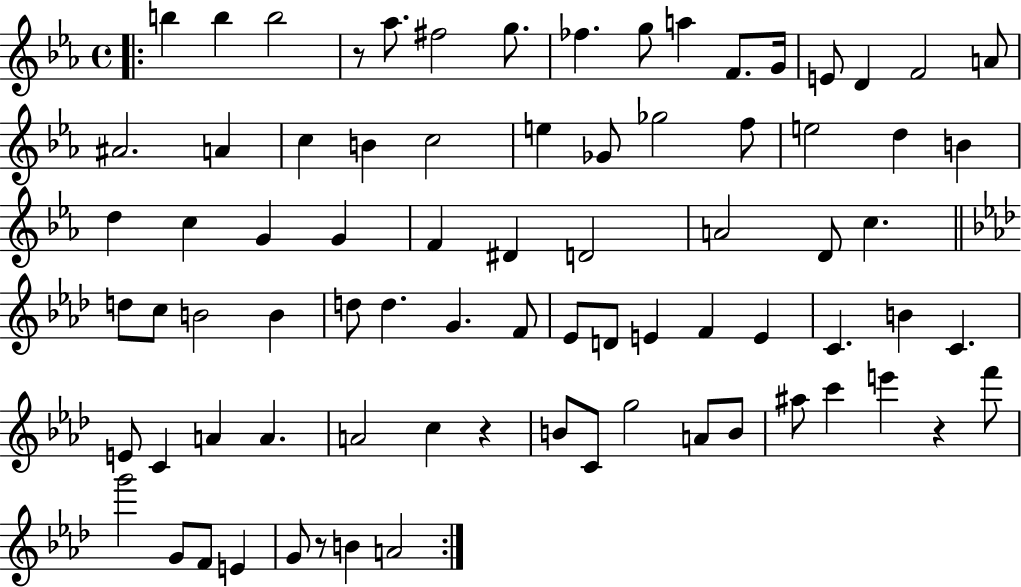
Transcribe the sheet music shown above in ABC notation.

X:1
T:
M:C
L:1/8
K:Eb
|: =b2 =b2 =b4 | z a3/2 ^f4 g3/2 | _f3 g =a2 =F3/2 G/2 | =E D2 F4 =A |
^A6 =A2 | c2 =B2 c4 | =e2 _G _g4 f | =e4 d2 =B2 |
d2 c2 G2 G2 | F2 ^D2 =D4 | =A4 D c3 ||
K:Ab
=d c =B4 =B2 | =d =d3 G3 F | E =D =E2 F2 =E2 | C3 =B2 C3 |
=E C2 =A2 =A3 | =A4 c2 z2 | =B C g4 =A =B | ^a c'2 =e'2 z2 f' |
g'4 G F =E2 | G z =B2 =A4 :|